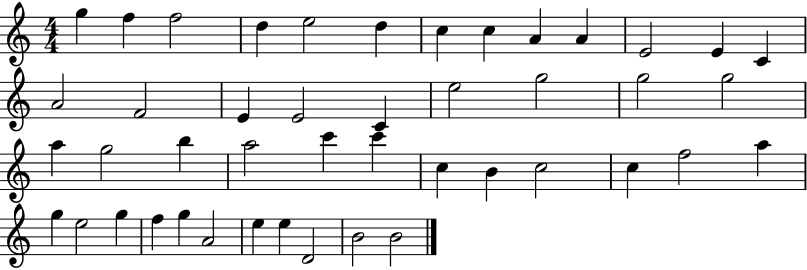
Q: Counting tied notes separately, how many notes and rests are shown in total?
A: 45